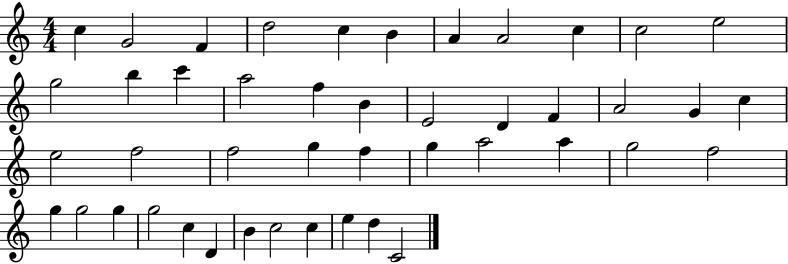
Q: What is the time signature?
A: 4/4